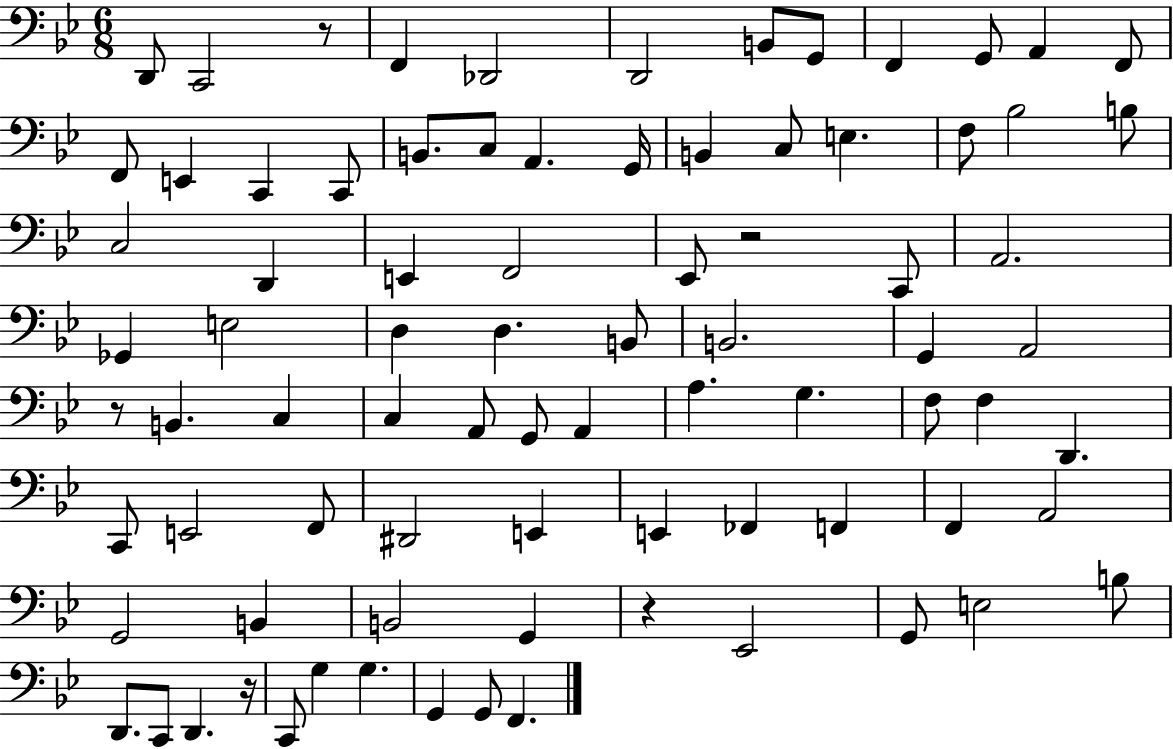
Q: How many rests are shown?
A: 5